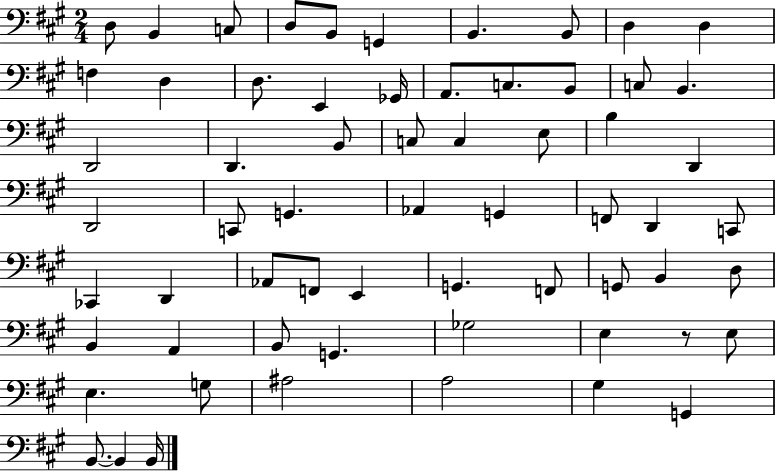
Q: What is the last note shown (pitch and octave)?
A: B2